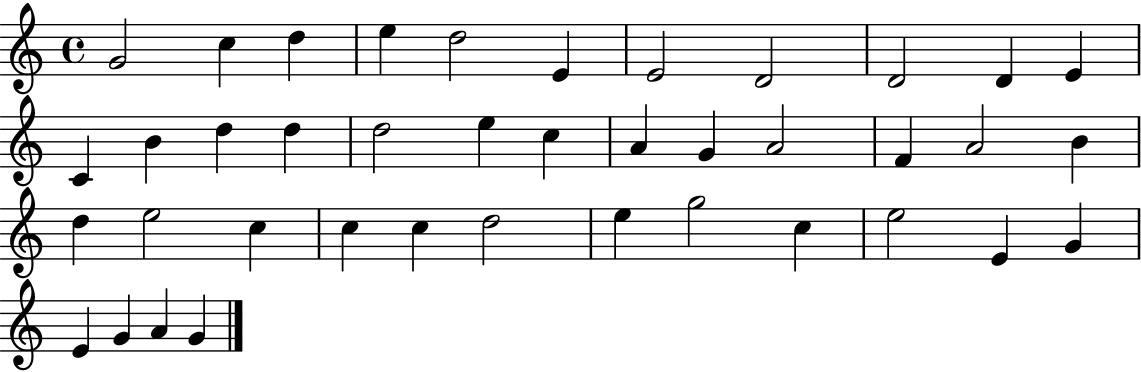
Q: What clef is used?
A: treble